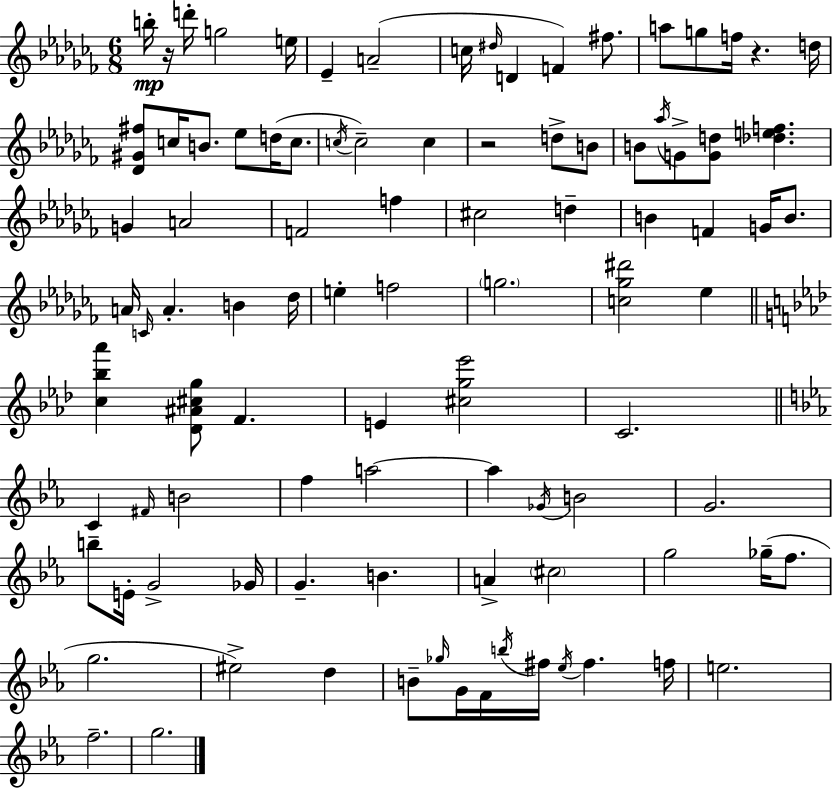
{
  \clef treble
  \numericTimeSignature
  \time 6/8
  \key aes \minor
  b''16-.\mp r16 d'''16-. g''2 e''16 | ees'4-- a'2--( | c''16 \grace { dis''16 } d'4 f'4) fis''8. | a''8 g''8 f''16 r4. d''16 | \break <des' gis' fis''>8 c''16 b'8. ees''8 d''16( c''8. | \acciaccatura { c''16 } c''2--) c''4 | r2 d''8-> b'8 | b'8 \acciaccatura { aes''16 } g'8-> <g' d''>8 <des'' e'' f''>4. | \break g'4 a'2 | f'2 f''4 | cis''2 d''4-- | b'4 f'4 g'16 b'8. | \break a'16 \grace { c'16 } a'4.-. b'4 des''16 | e''4-. f''2 | \parenthesize g''2. | <c'' ges'' dis'''>2 ees''4 | \break \bar "||" \break \key f \minor <c'' bes'' aes'''>4 <des' ais' cis'' g''>8 f'4. | e'4 <cis'' g'' ees'''>2 | c'2. | \bar "||" \break \key c \minor c'4 \grace { fis'16 } b'2 | f''4 a''2~ | a''4 \acciaccatura { ges'16 } b'2 | g'2. | \break b''8-- e'16-. g'2-> ges'16 | g'4.-- b'4. | a'4-> \parenthesize cis''2 | g''2 ges''16--( f''8. | \break g''2. | eis''2->) d''4 | b'8-- \grace { ges''16 } g'16 f'16 \acciaccatura { b''16 } fis''16 \acciaccatura { ees''16 } fis''4. f''16 | e''2. | \break f''2.-- | g''2. | \bar "|."
}